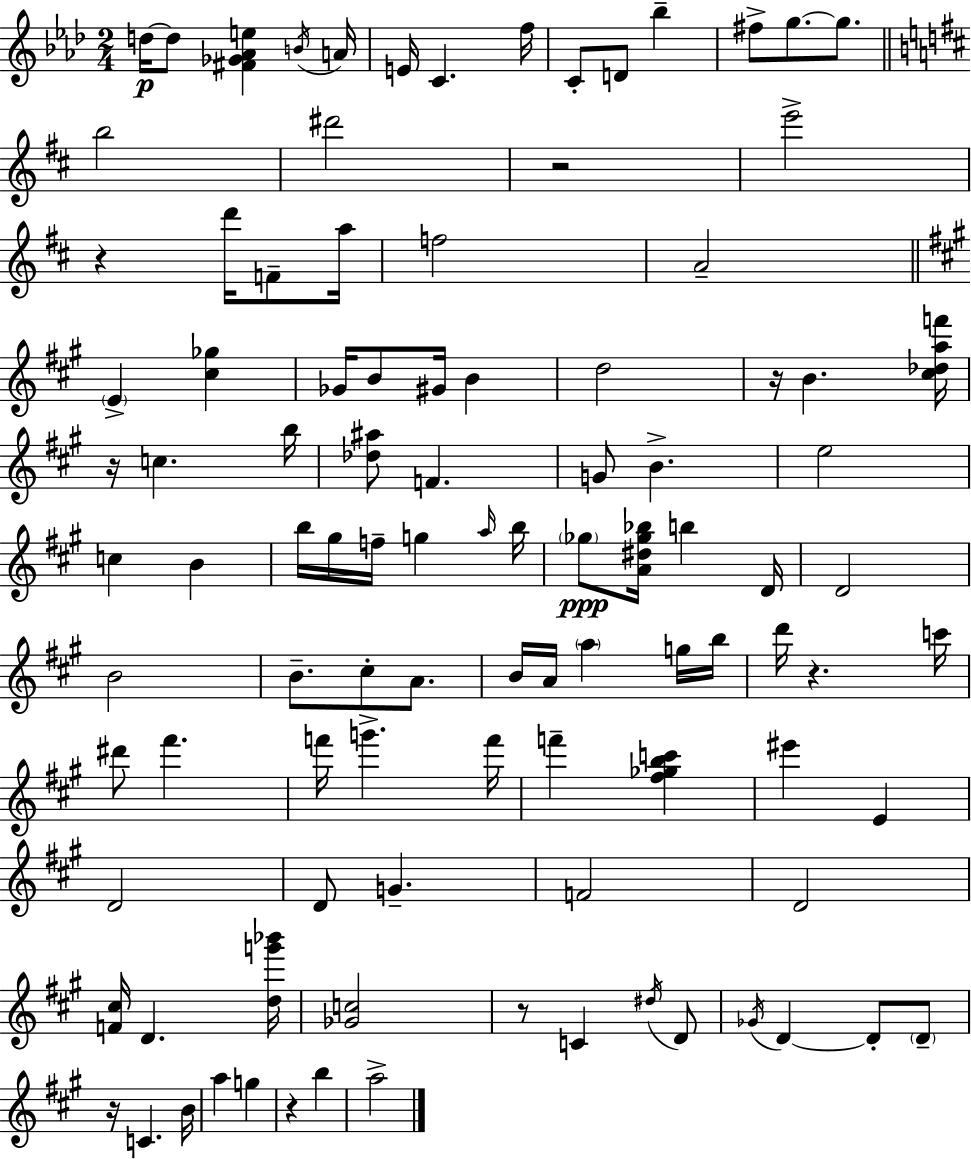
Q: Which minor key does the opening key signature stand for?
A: F minor